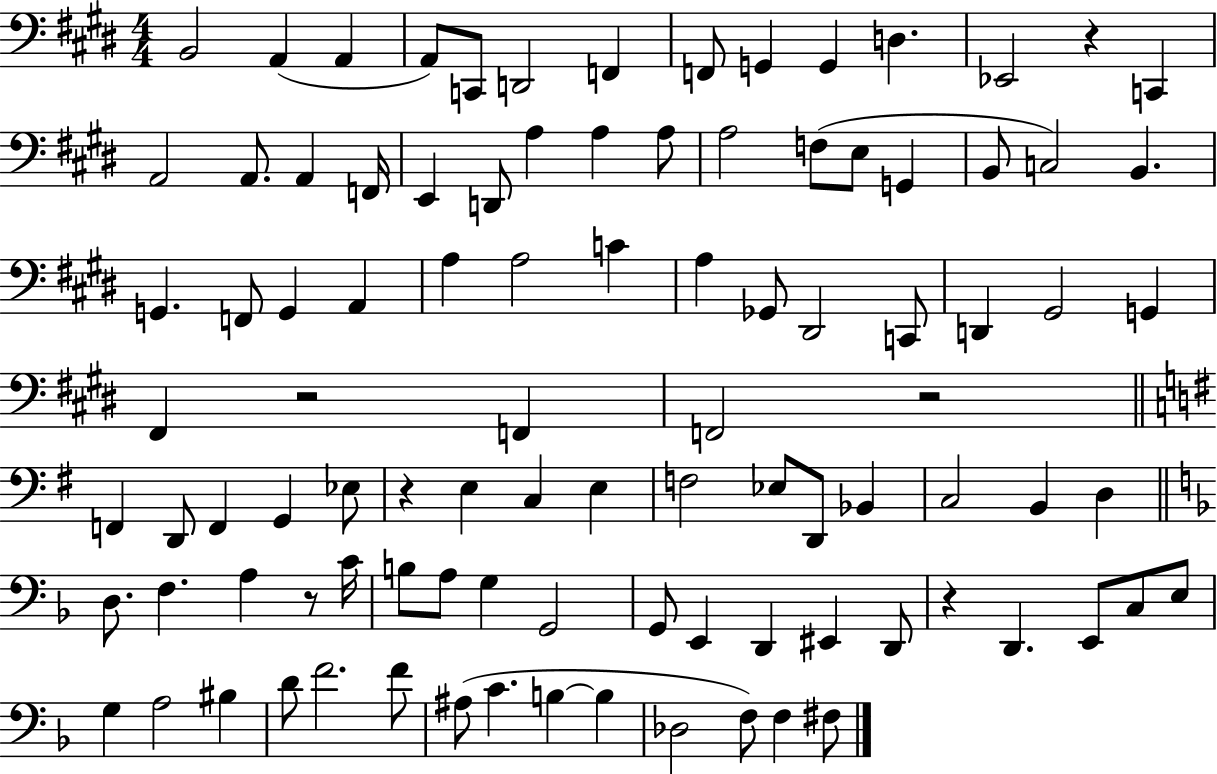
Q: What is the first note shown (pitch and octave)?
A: B2